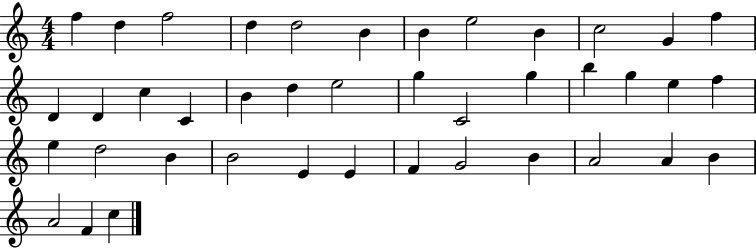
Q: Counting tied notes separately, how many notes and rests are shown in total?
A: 41